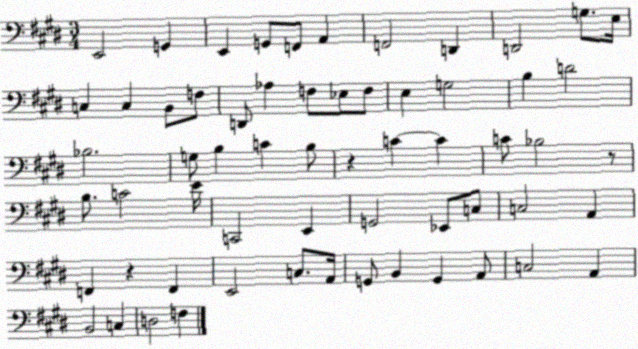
X:1
T:
M:3/4
L:1/8
K:E clef=bass
E,,4 =G,,2 | E,,2 =G,, =F,, A,,2 | =F,,4 =D,,2 | =D,,4 =G,3/2 E,/2 |
=C,2 =C,2 B,, =F, | =D,, _A,2 =F, _E, =F, | E,2 =G,4 | B,2 =D4 |
_B,6 | =G, B,2 =C2 B, | z2 =C2- =C2 | =C _B,4 z |
B,3/2 =C4 E/2 | =C,,4 E,,2 | =G,,4 _E,, =C, | =C,4 A,,2 |
=F,,2 z2 =F,,2 | E,,4 =C,3/2 A,,/2 | =G,, B,,2 =G,,2 A,, | =C,4 A,,2 |
B,,4 =C,2 | =D,4 =F,2 |]